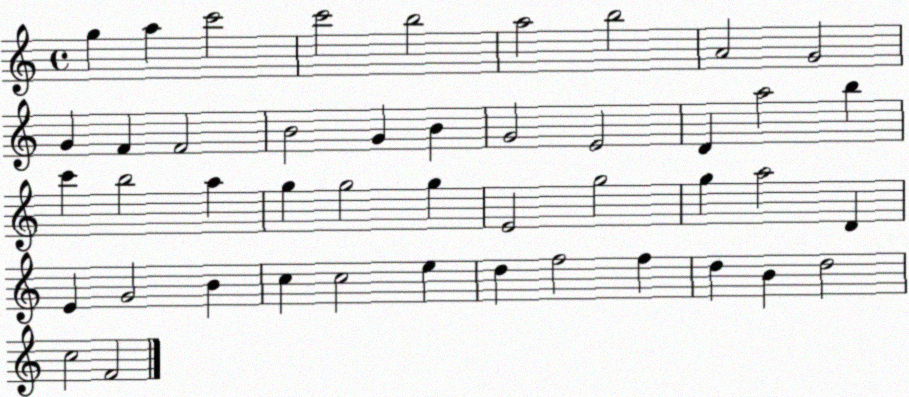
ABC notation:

X:1
T:
M:C
L:1/8
K:C
g2 a2 c'4 | c'4 b4 | a4 b4 | A4 G4 |
G2 F2 F4 | B4 G2 B2 | G4 E4 | D2 a4 b2 |
c'2 b4 a2 | g2 g4 g2 | E4 g4 | g2 a4 D2 |
E2 G4 B2 | c2 c4 e2 | d2 f4 f2 | d2 B2 d4 |
c4 F4 |]